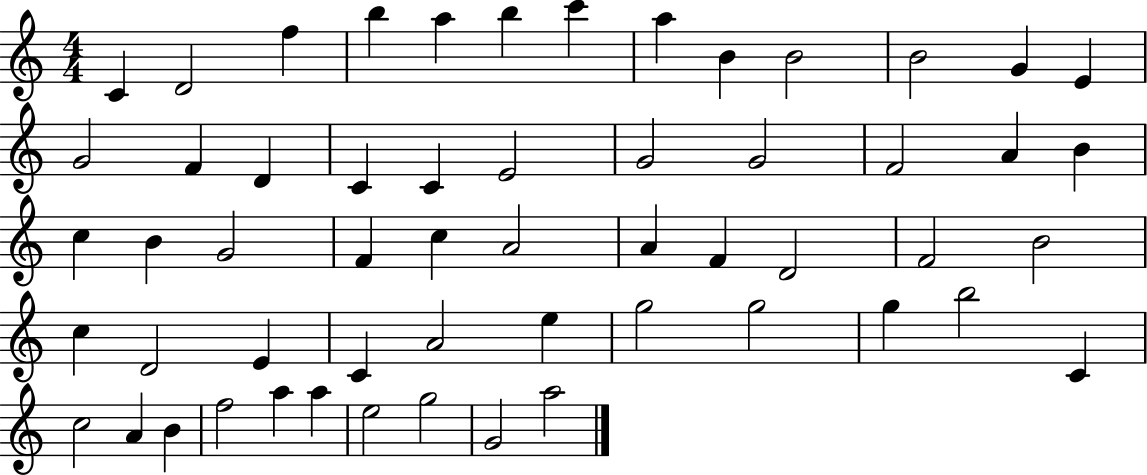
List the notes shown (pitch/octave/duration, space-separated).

C4/q D4/h F5/q B5/q A5/q B5/q C6/q A5/q B4/q B4/h B4/h G4/q E4/q G4/h F4/q D4/q C4/q C4/q E4/h G4/h G4/h F4/h A4/q B4/q C5/q B4/q G4/h F4/q C5/q A4/h A4/q F4/q D4/h F4/h B4/h C5/q D4/h E4/q C4/q A4/h E5/q G5/h G5/h G5/q B5/h C4/q C5/h A4/q B4/q F5/h A5/q A5/q E5/h G5/h G4/h A5/h